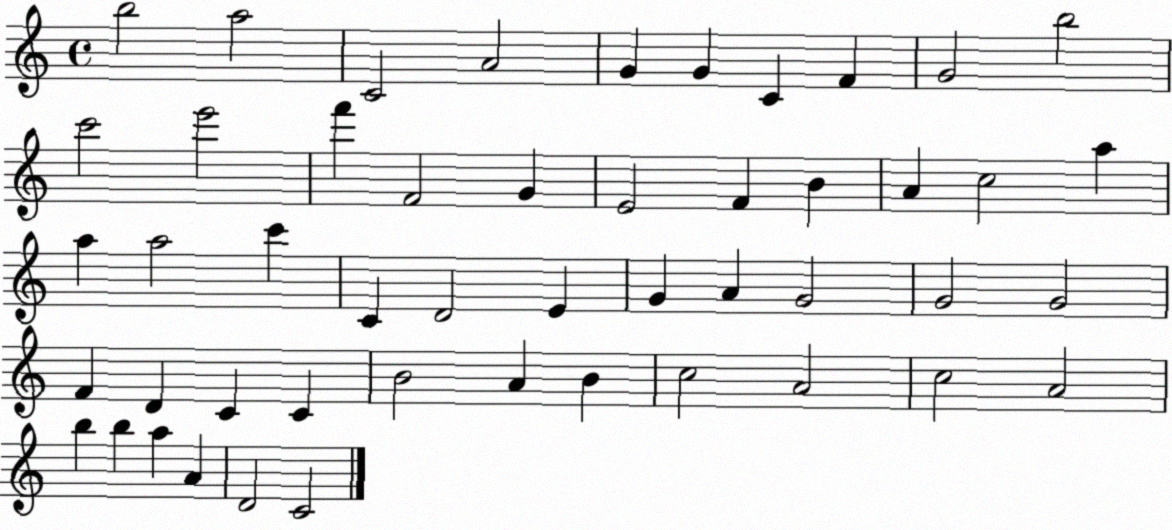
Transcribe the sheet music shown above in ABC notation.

X:1
T:
M:C
L:1/8
K:C
b4 a4 | C4 A4 | G2 G2 C2 F2 | G4 b4 |
c'4 e'4 | f'2 F4 G2 | E4 F2 B2 | A2 c4 a2 |
a2 a4 c'2 | C2 D4 E2 | G2 A2 G4 | G4 G4 |
F2 D2 C2 C2 | B4 A2 B2 | c4 A4 | c4 A4 |
b2 b2 a2 A2 | D4 C4 |]